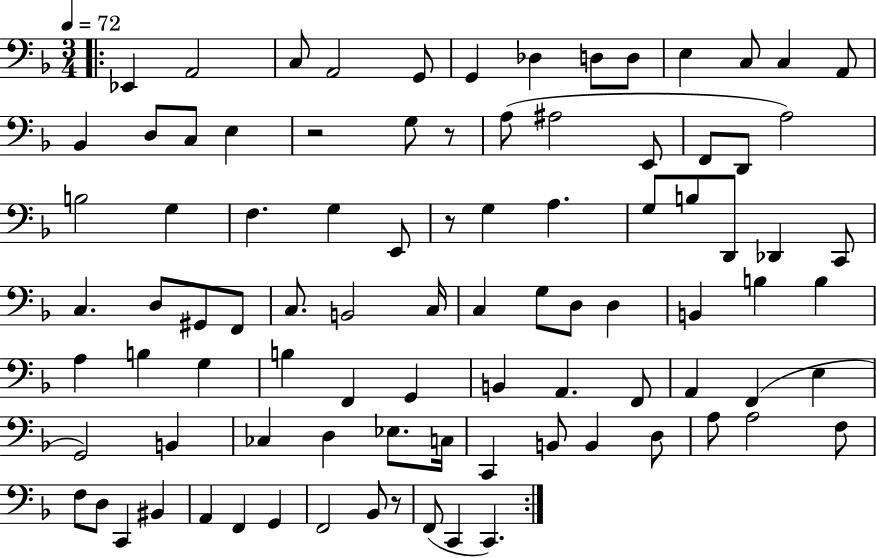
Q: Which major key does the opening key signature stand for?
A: F major